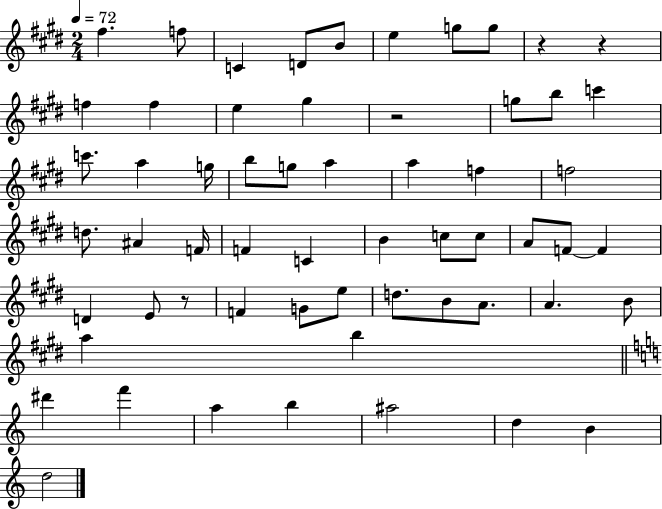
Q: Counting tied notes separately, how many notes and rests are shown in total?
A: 59